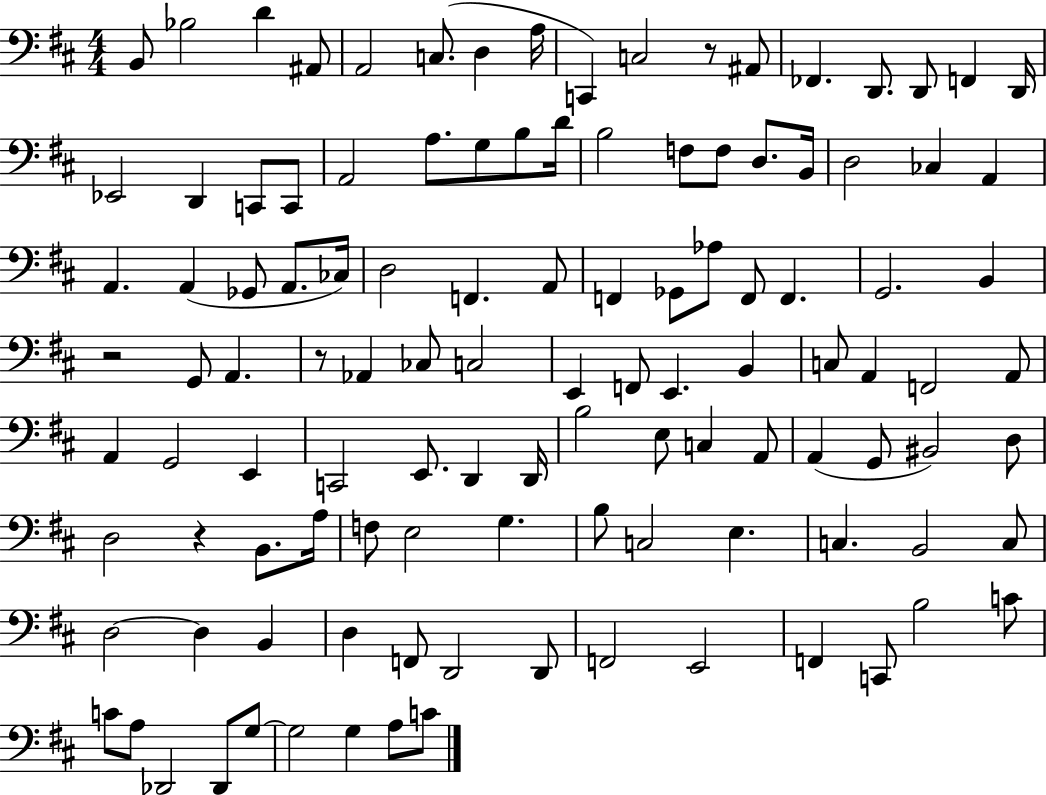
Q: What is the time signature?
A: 4/4